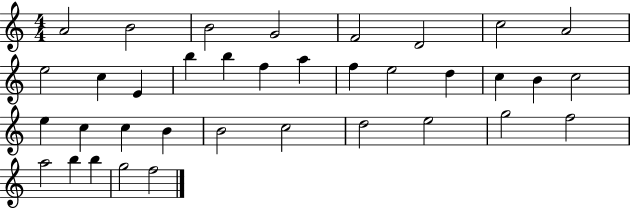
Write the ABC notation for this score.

X:1
T:
M:4/4
L:1/8
K:C
A4 B4 | B4 G4 | F4 D4 | c4 A4 |
e4 c2 E2 | b2 b2 f2 a2 | f2 e4 d2 | c2 B2 c4 |
e2 c2 c2 B2 | B4 c4 | d4 e4 | g4 f4 |
a4 b2 b2 | g4 f4 |]